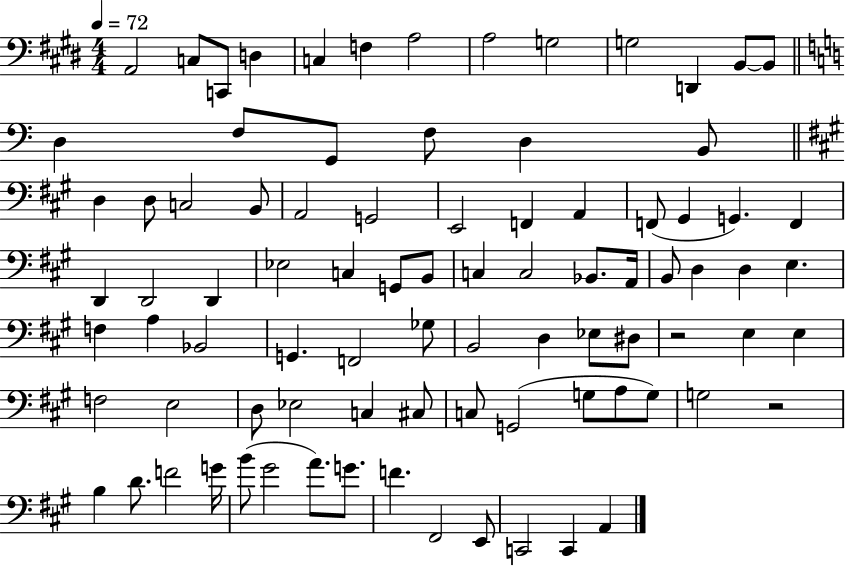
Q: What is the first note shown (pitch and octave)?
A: A2